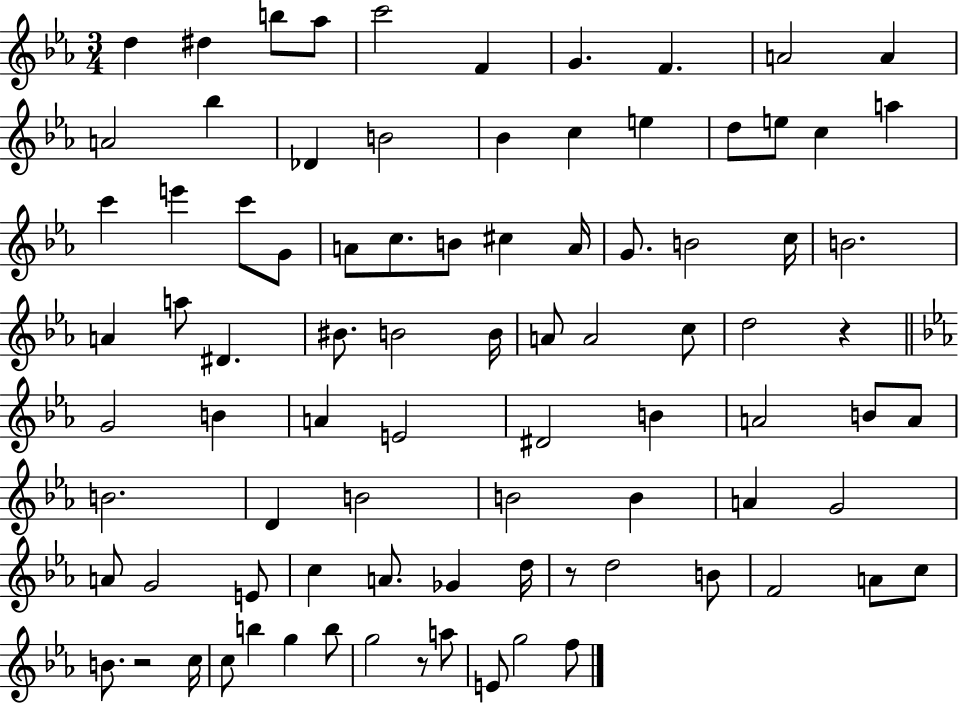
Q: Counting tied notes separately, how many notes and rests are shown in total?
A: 87